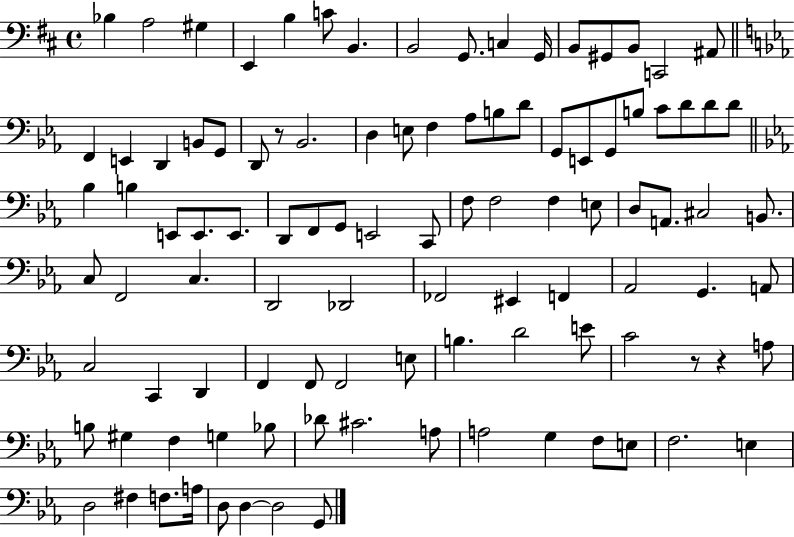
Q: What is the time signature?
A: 4/4